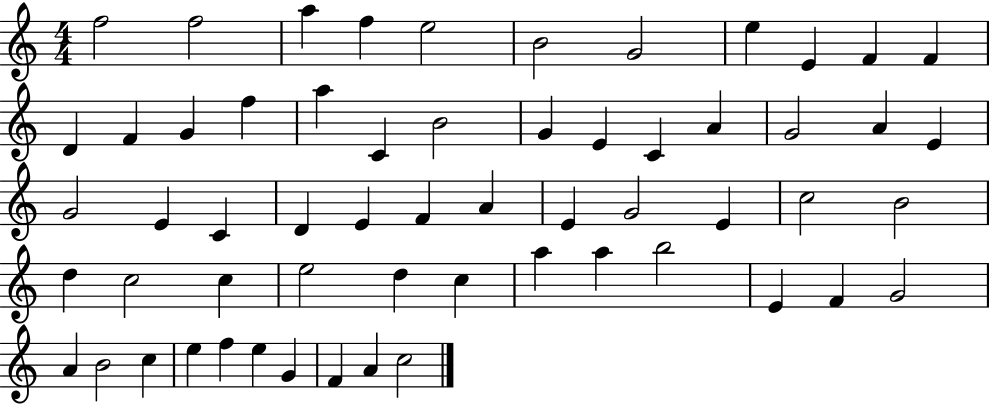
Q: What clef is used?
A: treble